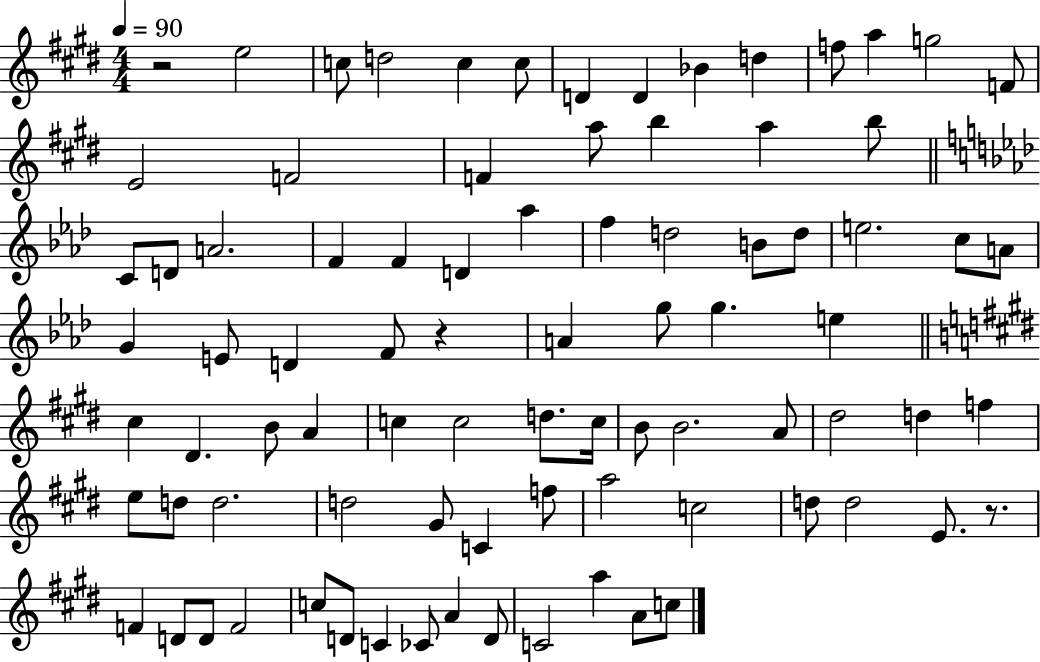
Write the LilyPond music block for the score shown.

{
  \clef treble
  \numericTimeSignature
  \time 4/4
  \key e \major
  \tempo 4 = 90
  r2 e''2 | c''8 d''2 c''4 c''8 | d'4 d'4 bes'4 d''4 | f''8 a''4 g''2 f'8 | \break e'2 f'2 | f'4 a''8 b''4 a''4 b''8 | \bar "||" \break \key aes \major c'8 d'8 a'2. | f'4 f'4 d'4 aes''4 | f''4 d''2 b'8 d''8 | e''2. c''8 a'8 | \break g'4 e'8 d'4 f'8 r4 | a'4 g''8 g''4. e''4 | \bar "||" \break \key e \major cis''4 dis'4. b'8 a'4 | c''4 c''2 d''8. c''16 | b'8 b'2. a'8 | dis''2 d''4 f''4 | \break e''8 d''8 d''2. | d''2 gis'8 c'4 f''8 | a''2 c''2 | d''8 d''2 e'8. r8. | \break f'4 d'8 d'8 f'2 | c''8 d'8 c'4 ces'8 a'4 d'8 | c'2 a''4 a'8 c''8 | \bar "|."
}